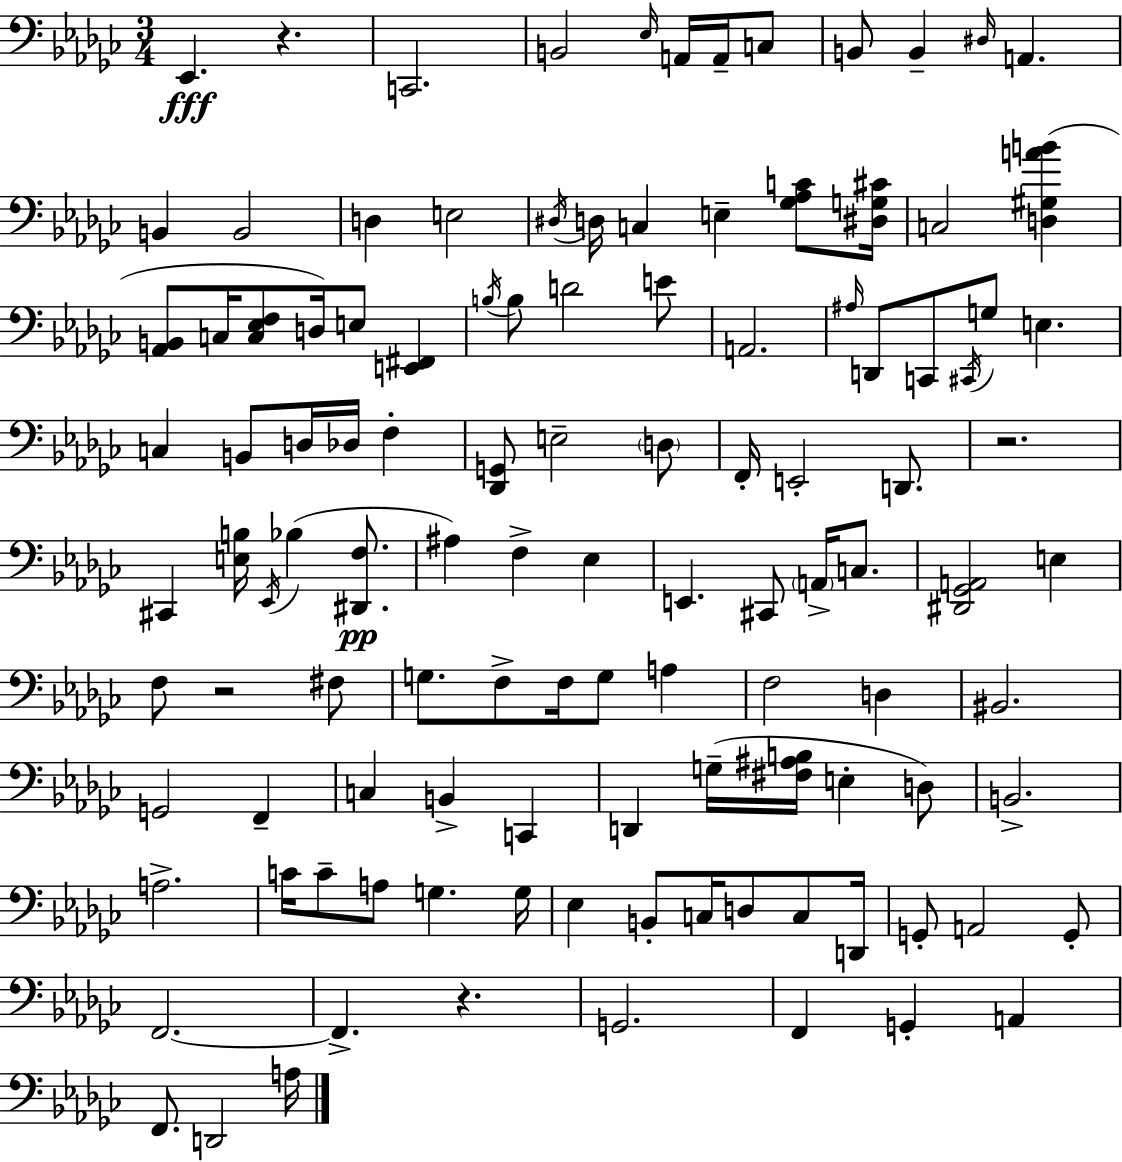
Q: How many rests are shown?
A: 4